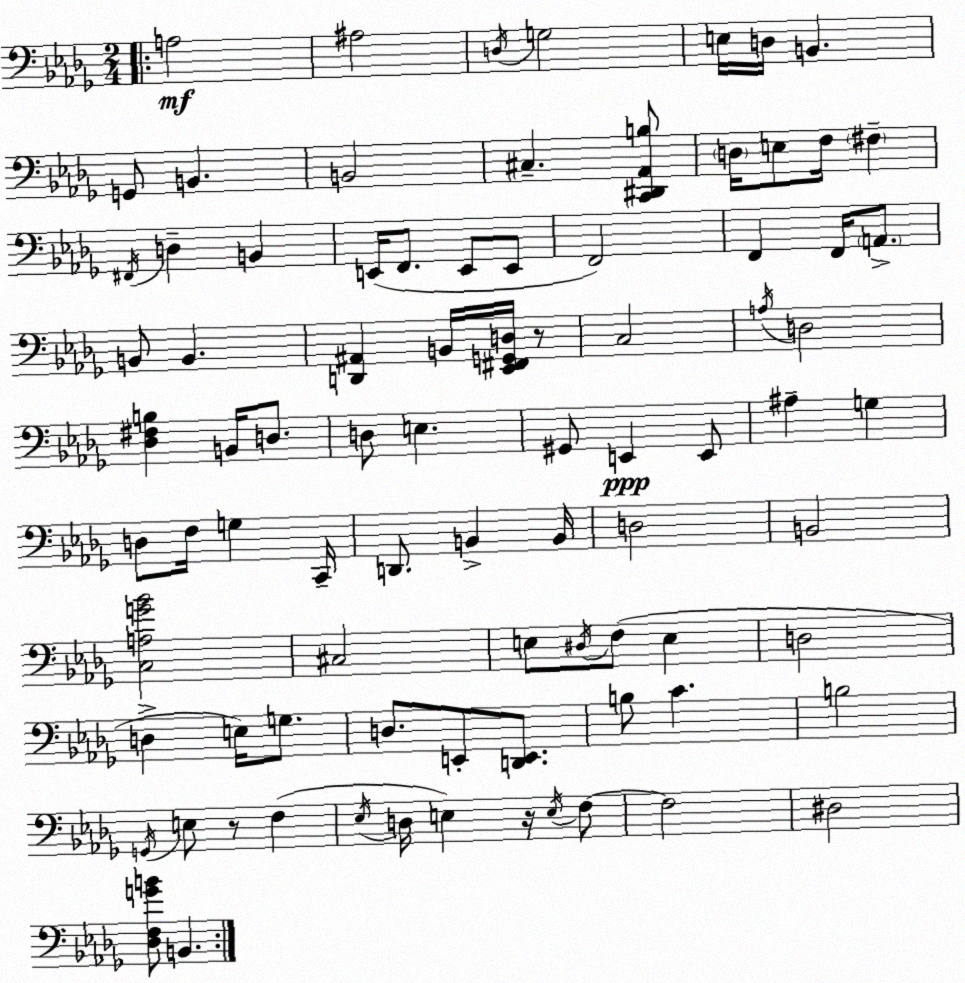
X:1
T:
M:2/4
L:1/8
K:Bbm clef=bass
|: !mf!=A,4 | ^A,4 | {/=D,/2} =G,4 | =E,/2 =D,/2 =B,,3 |
=G,, =B,,3 | =B,,4 | !tenuto!^C,3 [=C,,^D,,A,,=B,] | =D,/2 =E, F,/2 !tenuto!^F,2 |
{/^F,,/2} !tenuto!=D,2 =B,,2 | (=E,,/2 F,,3/2 =E,, =E,, | F,,4) | F,,2 F,,/2 !accent!=A,,3/2 |
=B,, =B,,3 | [=D,,^A,,]2 =B,,/2 [E,,^F,,=G,,=D,]/2 z | C,4 | {/=A,/2} =D,4 |
[D,^F,=B,]2 =B,,/2 =D,3/2 | =D, =E,3 | ^G,, !ppp!=E,,2 =E,, | !tenuto!^A,2 =G,2 |
=D, F,/2 =G,2 !tenuto!C,,/2 | =D,,3/2 !accent!=B,,2 =B,,/2 | =D,4 | =B,,4 |
[C,=A,=GB]4 | ^C,4 | =E, {/^D,/2} (F, =E,2 | =D,4 |
!accent!=D,2 =E,/2) =G,3/2 | =D,3/2 .=E,, [=D,,=E,,]3/2 | =B, C3 | =B,4 |
{/=G,,/2} =E, z (F,2 | {/E,/2} =D,/2 =E,2) z/2 {/=E,/2} F,- | F,4 | ^D,4 |
[D,F,=G=B] =B,,3 :|